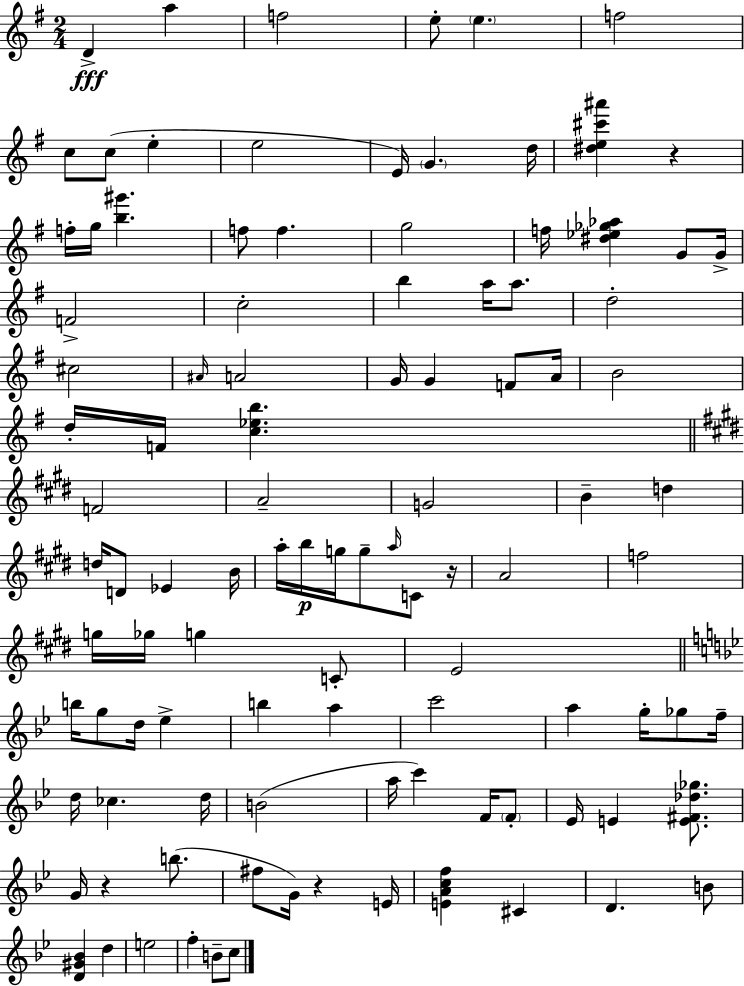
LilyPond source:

{
  \clef treble
  \numericTimeSignature
  \time 2/4
  \key e \minor
  d'4->\fff a''4 | f''2 | e''8-. \parenthesize e''4. | f''2 | \break c''8 c''8( e''4-. | e''2 | e'16) \parenthesize g'4. d''16 | <dis'' e'' cis''' ais'''>4 r4 | \break f''16-. g''16 <b'' gis'''>4. | f''8 f''4. | g''2 | f''16 <dis'' ees'' ges'' aes''>4 g'8 g'16-> | \break f'2-> | c''2-. | b''4 a''16 a''8. | d''2-. | \break cis''2 | \grace { ais'16 } a'2 | g'16 g'4 f'8 a'16 | b'2 | \break d''16-. f'16 <c'' ees'' b''>4. | \bar "||" \break \key e \major f'2 | a'2-- | g'2 | b'4-- d''4 | \break d''16 d'8 ees'4 b'16 | a''16-. b''16\p g''16 g''8-- \grace { a''16 } c'8 r16 | a'2 | f''2 | \break g''16 ges''16 g''4 c'8-. | e'2 | \bar "||" \break \key g \minor b''16 g''8 d''16 ees''4-> | b''4 a''4 | c'''2 | a''4 g''16-. ges''8 f''16-- | \break d''16 ces''4. d''16 | b'2( | a''16 c'''4) f'16 \parenthesize f'8-. | ees'16 e'4 <e' fis' des'' ges''>8. | \break g'16 r4 b''8.( | fis''8 g'16) r4 e'16 | <e' a' c'' f''>4 cis'4 | d'4. b'8 | \break <d' gis' bes'>4 d''4 | e''2 | f''4-. b'8-- c''8 | \bar "|."
}